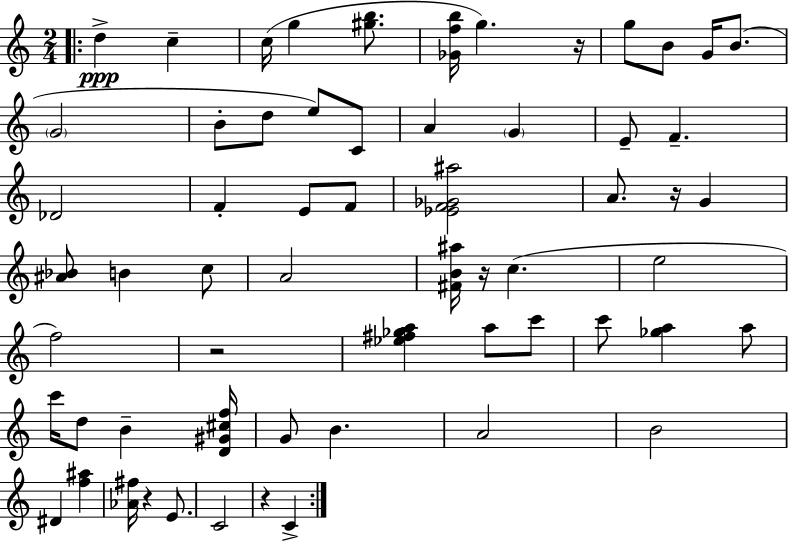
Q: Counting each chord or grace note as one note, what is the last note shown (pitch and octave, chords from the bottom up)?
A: C4